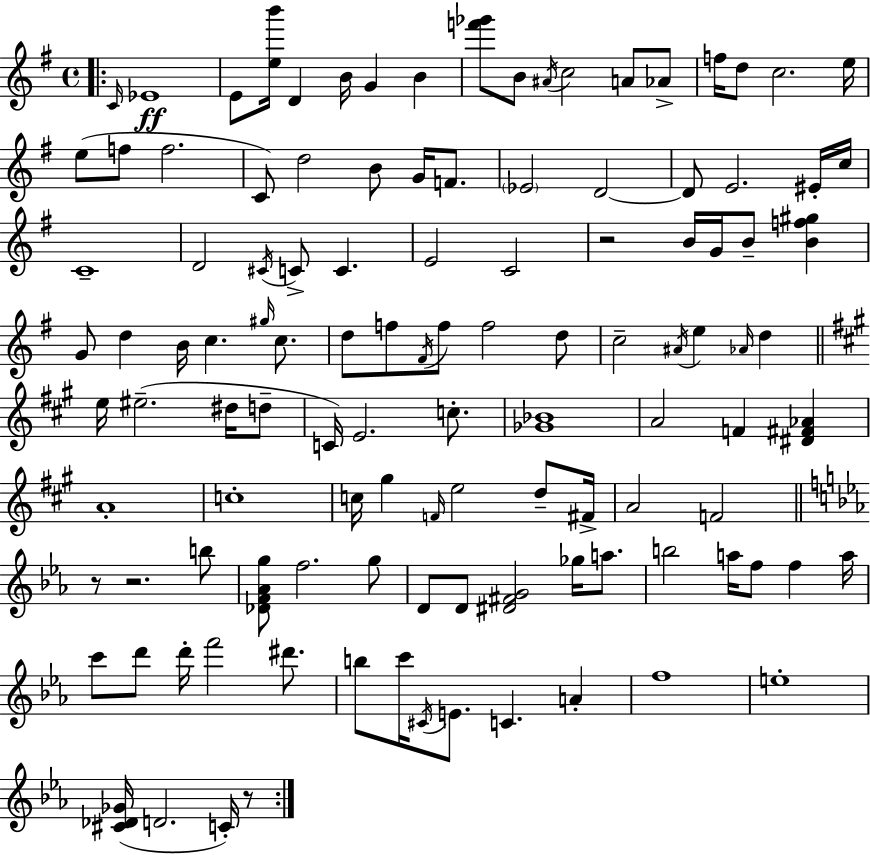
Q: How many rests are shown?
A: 4